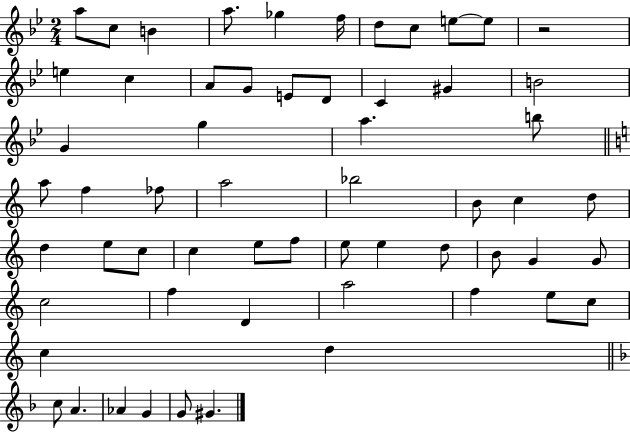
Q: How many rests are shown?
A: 1